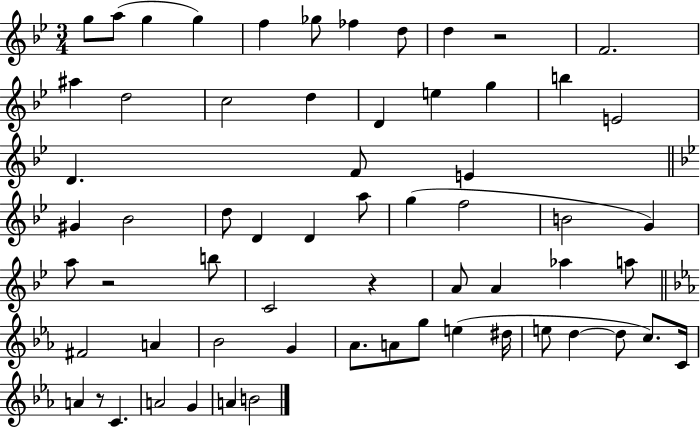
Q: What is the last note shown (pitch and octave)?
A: B4